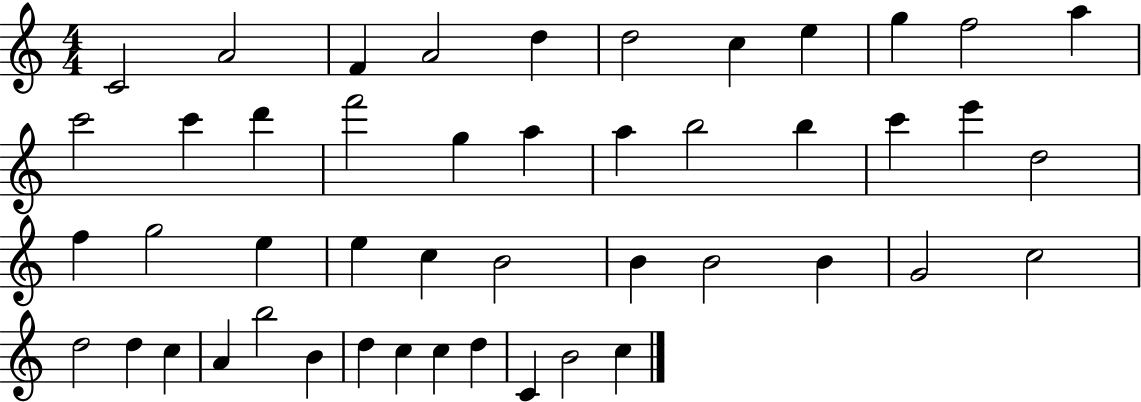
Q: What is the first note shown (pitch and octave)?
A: C4